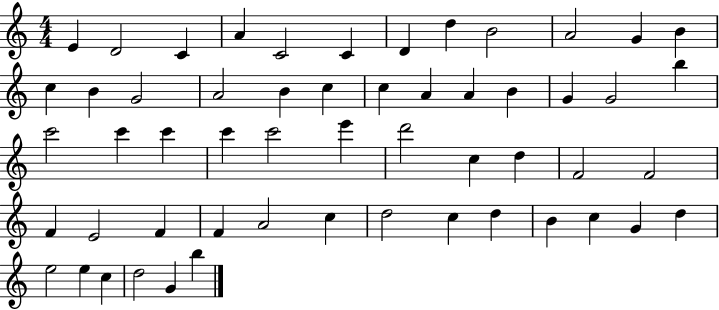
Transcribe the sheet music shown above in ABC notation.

X:1
T:
M:4/4
L:1/8
K:C
E2 D4 C2 | A2 C4 C2 | D2 d2 B4 | A4 G2 B2 |
c2 B2 G4 | A4 B2 c2 | c2 A2 A2 B2 | G2 G4 b2 |
c'4 c'2 c'2 | c'2 c'4 e'2 | d'4 c2 d2 | F4 F4 |
F2 E4 F2 | F2 A4 c2 | d4 c2 d2 | B2 c2 G2 d2 |
e4 e2 c2 | d4 G2 b2 |]